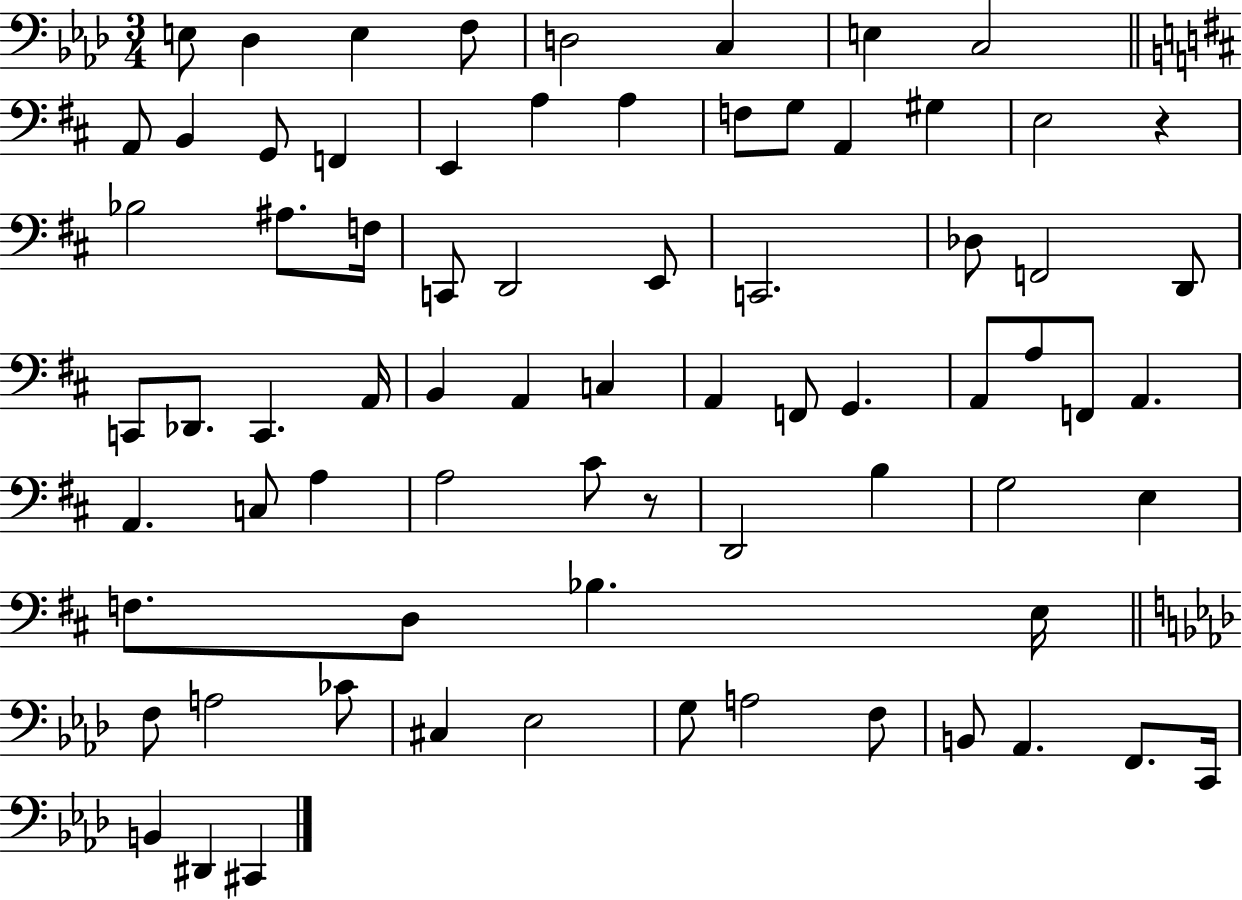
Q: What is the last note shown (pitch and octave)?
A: C#2